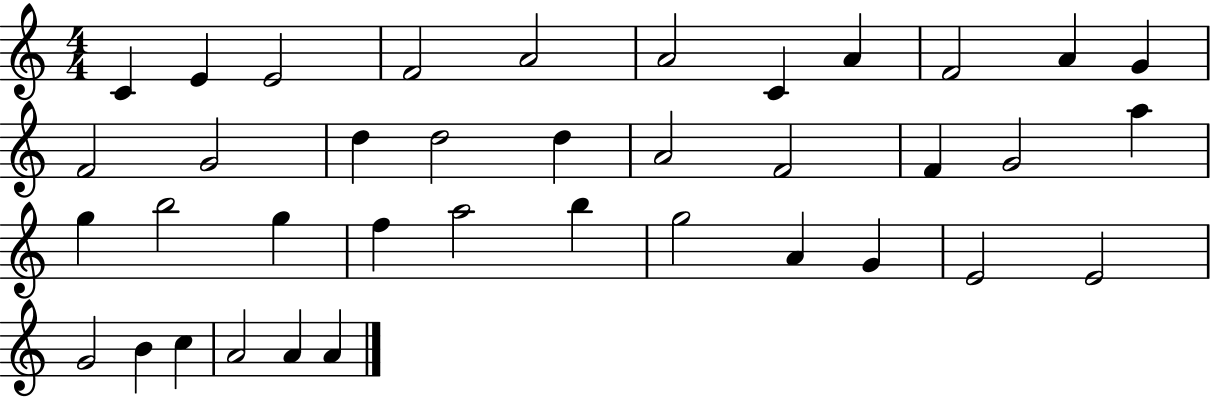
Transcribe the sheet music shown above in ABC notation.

X:1
T:
M:4/4
L:1/8
K:C
C2 E2 E4 | F4 A4 | A4 C2 A2 | F4 A2 G2 |
F4 G4 | d2 d4 d2 | A4 F4 | F2 G4 a2 |
g2 b4 g2 | f2 a4 b2 | g4 A2 G2 | E4 E4 |
G4 B2 c2 | A4 A2 A2 |]